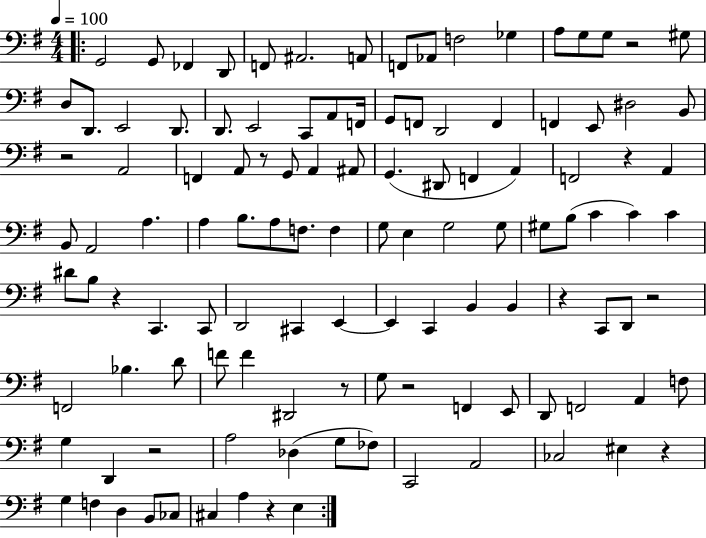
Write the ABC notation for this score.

X:1
T:
M:4/4
L:1/8
Q:1/4=100
K:G clef=bass
|: G,,4 G,, _F,,2 D,, | =F,, ^A,,6 =A,, | =F,, _A,, =F,4 _G,2 | A, G, G, z4 ^G, |
D, D,,3/2 E,,4 D,,3/2 | D,,3/2 E,,4 C,, A,, =F,,/2 | G,, =F,, D,,4 =F,,2 | =F,,2 E,, ^D,4 B,, |
z4 A,,4 | =F,,2 A,, z G,, A,,2 ^A,, | (G,,3 ^D,, =F,,2 A,,2) | =F,,4 z2 A,,2 |
B,, A,,4 A,3 | A,2 B,3/2 A, =F,3/2 =F,2 | G, E,2 G,4 G, | ^G, (B, C2 C2) C2 |
^D B, z2 C,,3 C,, | D,,4 ^C,,2 E,,2- | E,,2 C,,2 B,,2 B,,2 | z2 C,, D,, z4 |
=F,,4 _B,3 D | =F =F2 ^D,,4 z | G, z4 =F,,2 E,, | D,, =F,,4 A,,2 =F, |
G,2 D,,2 z4 | A,4 (_D,2 G, _F,) | C,,4 A,,4 | _C,4 ^E,2 z2 |
G,2 =F,2 D,2 B,, _C, | ^C,2 A,2 z2 E,2 :|